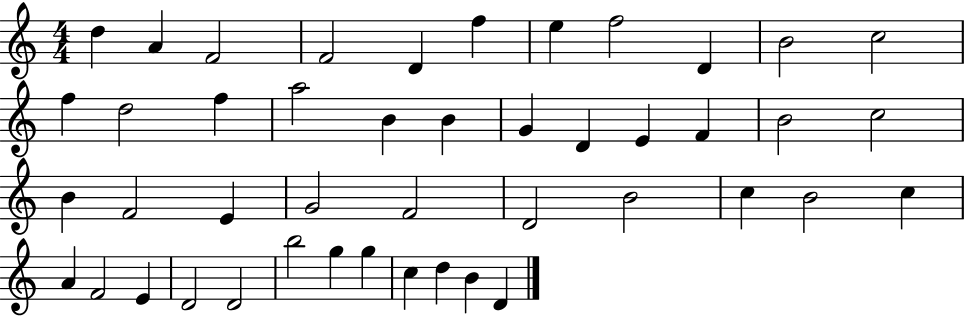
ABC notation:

X:1
T:
M:4/4
L:1/8
K:C
d2 A2 F4 | F4 D2 f2 | e2 f4 D2 | B4 c4 |
f2 d4 f2 | a4 B2 B2 | G2 D2 E2 F2 | B4 c4 |
B2 F4 E2 | G4 F4 | D4 B4 | c2 B4 c2 |
A2 F4 E2 | D4 D4 | b4 g2 g2 | c2 d2 B2 D2 |]